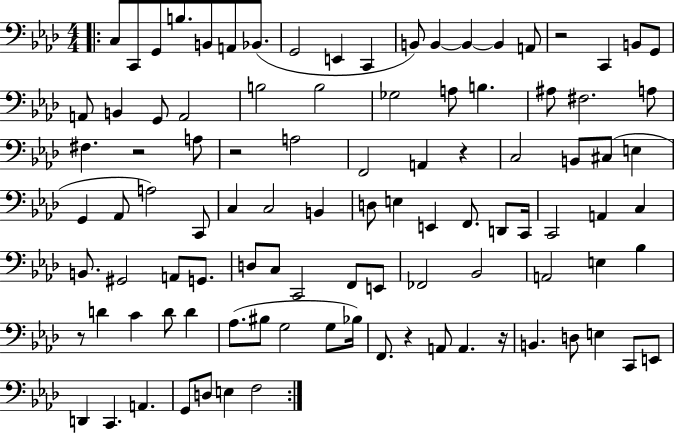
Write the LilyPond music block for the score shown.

{
  \clef bass
  \numericTimeSignature
  \time 4/4
  \key aes \major
  \repeat volta 2 { \bar ".|:" c8 c,8 g,8 b8. b,8 a,8 bes,8.( | g,2 e,4 c,4 | b,8) b,4~ b,4~ b,4 a,8 | r2 c,4 b,8 g,8 | \break a,8 b,4 g,8 a,2 | b2 b2 | ges2 a8 b4. | ais8 fis2. a8 | \break fis4. r2 a8 | r2 a2 | f,2 a,4 r4 | c2 b,8 cis8( e4 | \break g,4 aes,8 a2) c,8 | c4 c2 b,4 | d8 e4 e,4 f,8. d,8 c,16 | c,2 a,4 c4 | \break b,8. gis,2 a,8 g,8. | d8 c8 c,2 f,8 e,8 | fes,2 bes,2 | a,2 e4 bes4 | \break r8 d'4 c'4 d'8 d'4 | aes8.( bis8 g2 g8 bes16) | f,8. r4 a,8 a,4. r16 | b,4. d8 e4 c,8 e,8 | \break d,4 c,4. a,4. | g,8 d8 e4 f2 | }
}